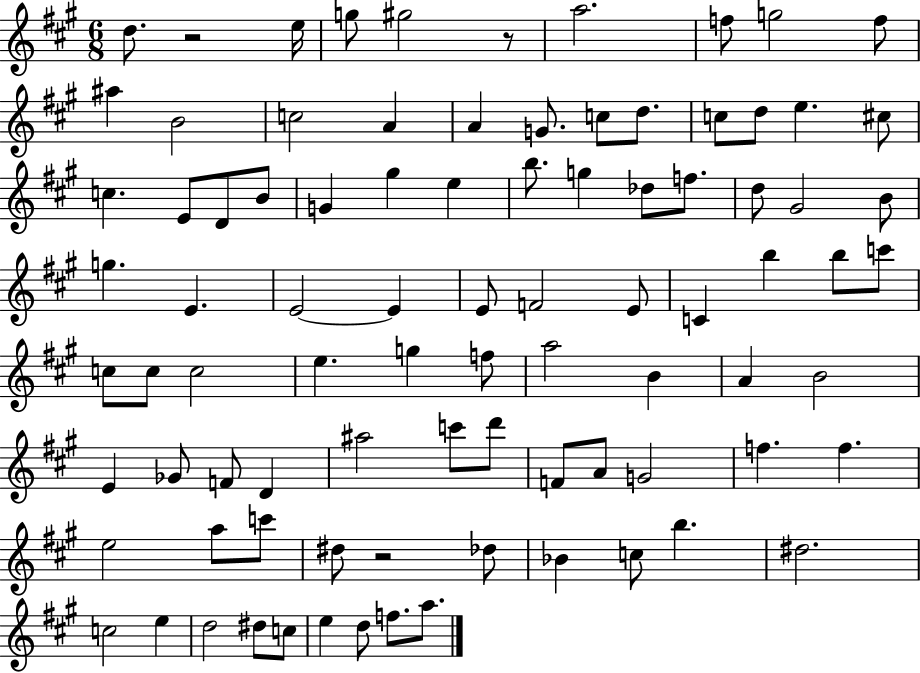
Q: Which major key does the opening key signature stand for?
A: A major